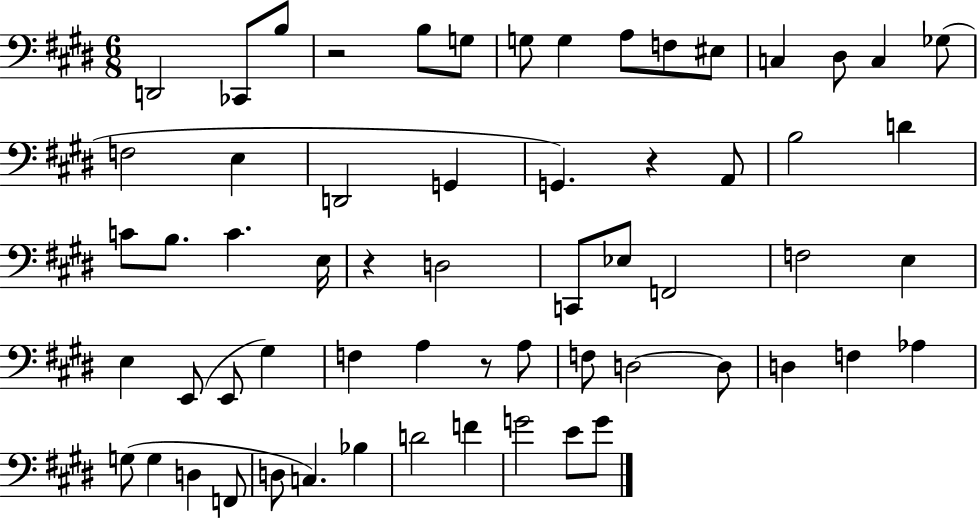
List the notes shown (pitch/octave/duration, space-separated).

D2/h Cb2/e B3/e R/h B3/e G3/e G3/e G3/q A3/e F3/e E#3/e C3/q D#3/e C3/q Gb3/e F3/h E3/q D2/h G2/q G2/q. R/q A2/e B3/h D4/q C4/e B3/e. C4/q. E3/s R/q D3/h C2/e Eb3/e F2/h F3/h E3/q E3/q E2/e E2/e G#3/q F3/q A3/q R/e A3/e F3/e D3/h D3/e D3/q F3/q Ab3/q G3/e G3/q D3/q F2/e D3/e C3/q. Bb3/q D4/h F4/q G4/h E4/e G4/e